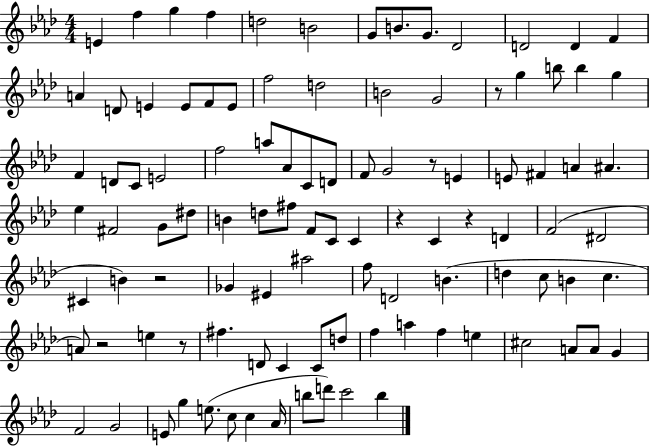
E4/q F5/q G5/q F5/q D5/h B4/h G4/e B4/e. G4/e. Db4/h D4/h D4/q F4/q A4/q D4/e E4/q E4/e F4/e E4/e F5/h D5/h B4/h G4/h R/e G5/q B5/e B5/q G5/q F4/q D4/e C4/e E4/h F5/h A5/e Ab4/e C4/e D4/e F4/e G4/h R/e E4/q E4/e F#4/q A4/q A#4/q. Eb5/q F#4/h G4/e D#5/e B4/q D5/e F#5/e F4/e C4/e C4/q R/q C4/q R/q D4/q F4/h D#4/h C#4/q B4/q R/h Gb4/q E#4/q A#5/h F5/e D4/h B4/q. D5/q C5/e B4/q C5/q. A4/e R/h E5/q R/e F#5/q. D4/e C4/q C4/e D5/e F5/q A5/q F5/q E5/q C#5/h A4/e A4/e G4/q F4/h G4/h E4/e G5/q E5/e. C5/e C5/q Ab4/s B5/e D6/e C6/h B5/q